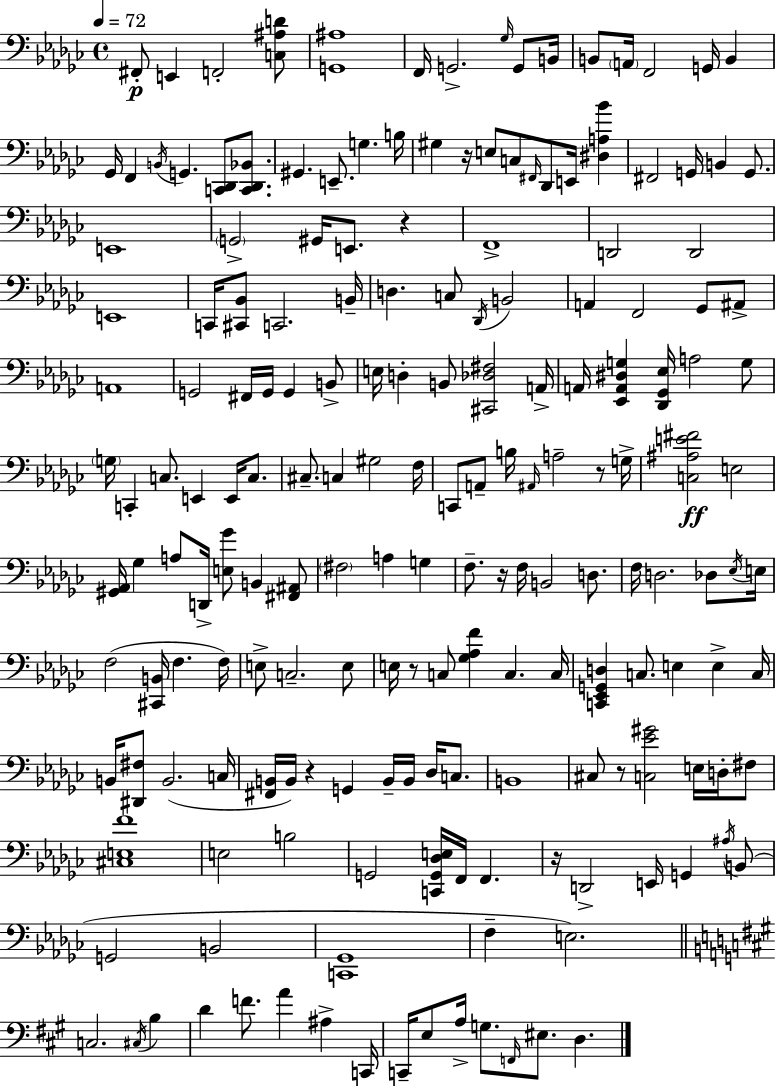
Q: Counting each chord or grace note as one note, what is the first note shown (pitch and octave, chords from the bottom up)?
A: F#2